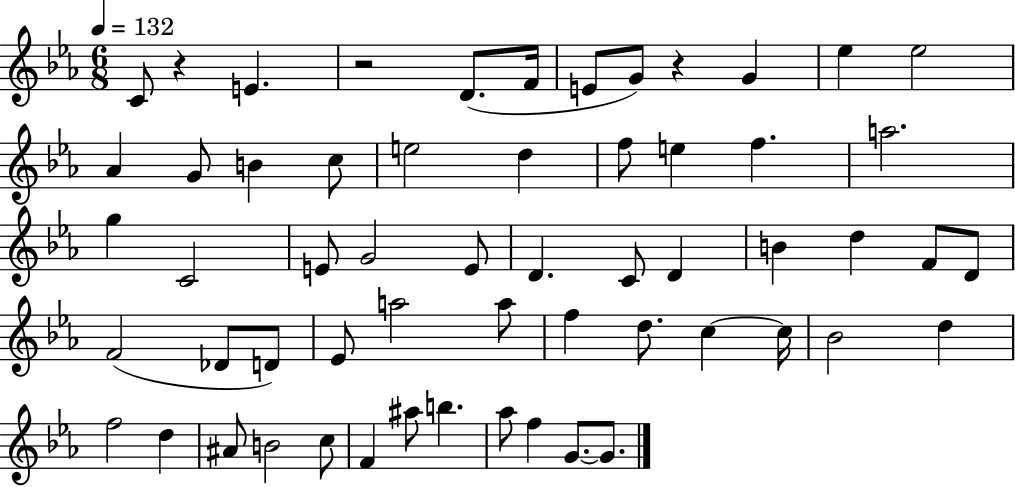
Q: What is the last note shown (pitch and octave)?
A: G4